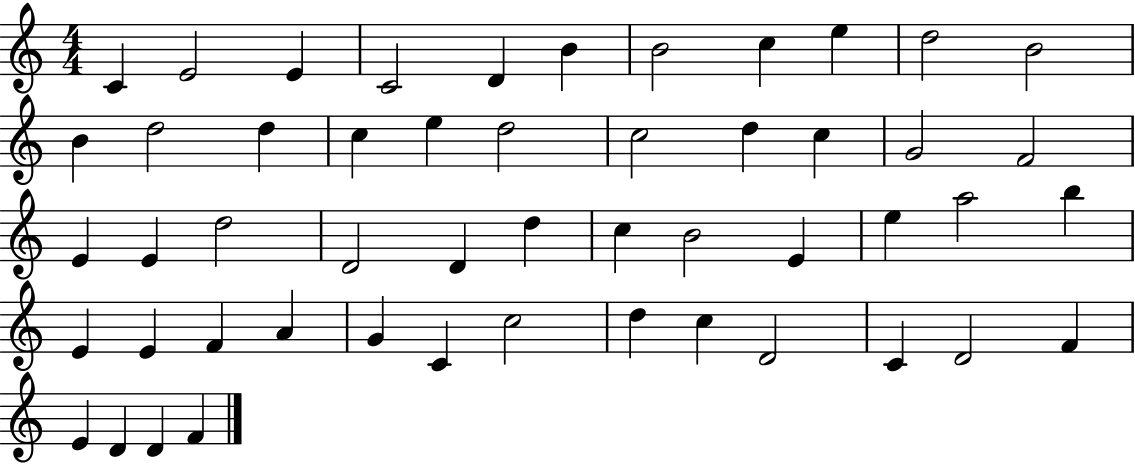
X:1
T:
M:4/4
L:1/8
K:C
C2 E4 E2 | C4 D2 B2 | B4 c2 e2 | d4 B4 |
B2 d4 d2 | c2 e2 d4 | c4 d2 c2 | G4 F4 |
E2 E2 d4 | D4 D2 d2 | c2 B4 E2 | e2 a4 b2 |
E2 E2 F2 A2 | G2 C2 c4 | d2 c2 D4 | C2 D4 F2 |
E2 D2 D2 F2 |]